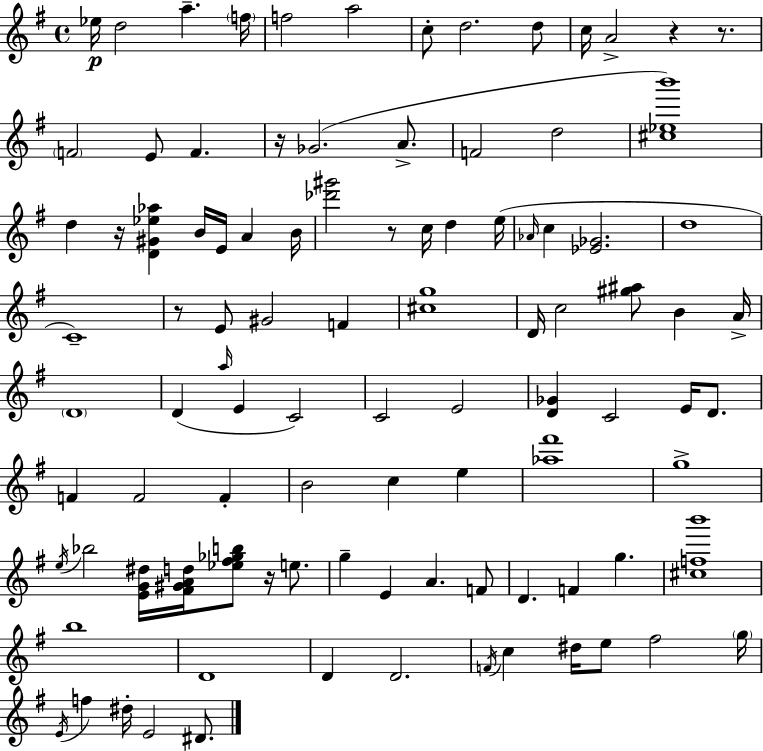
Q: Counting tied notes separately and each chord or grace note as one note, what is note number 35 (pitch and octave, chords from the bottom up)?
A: E4